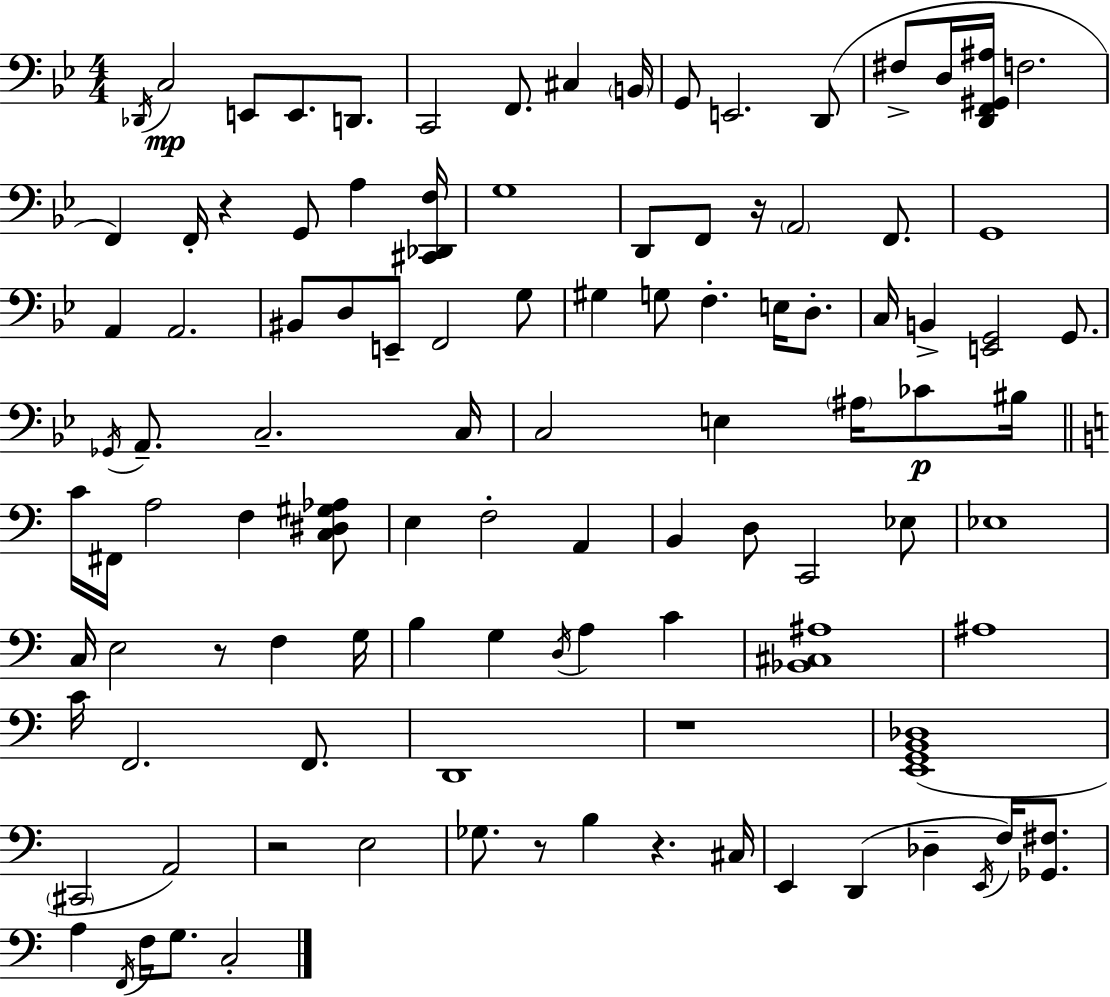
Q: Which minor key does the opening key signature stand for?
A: G minor